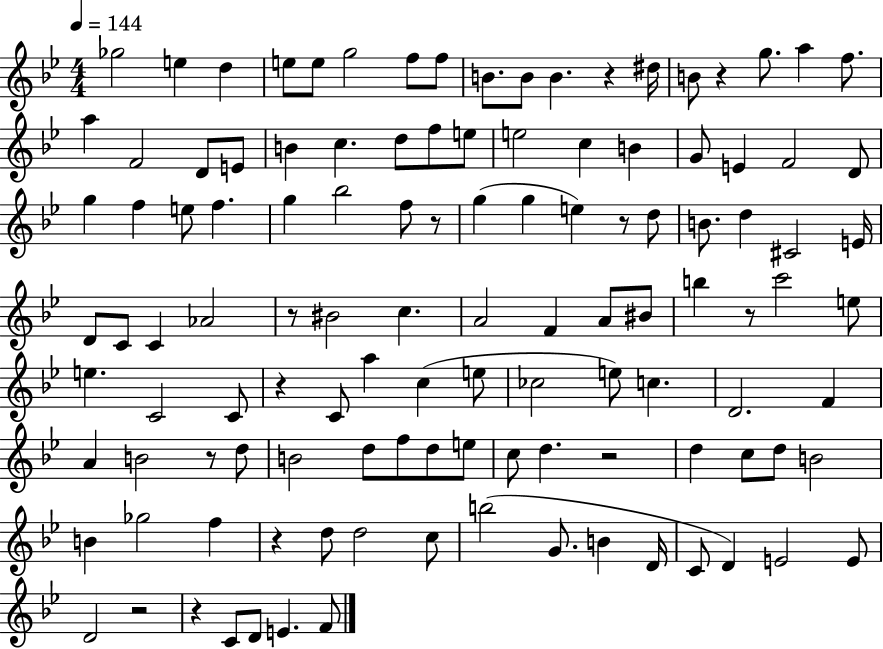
X:1
T:
M:4/4
L:1/8
Q:1/4=144
K:Bb
_g4 =e2 d2 | =e =e g4 f f | =B3/2 =B =B3 z2 ^d/2 | =B z2 g3/2 a2 f3/2 |
a2 F4 D =E | =B2 c3 d f =e | =e4 c2 =B2 | G =E2 F4 D |
g2 f2 =e f3 | g2 b4 f z | (g2 g2 =e2) z d | =B3/2 d2 ^C4 =E/2 |
D C C2 _A4 | z ^B4 c3 | A4 F2 A ^B | =b2 z c'4 =e |
=e3 C4 C | z2 C a2 (c2 =e | _c4 =e) =c3 | D6 F2 |
A2 =B4 z d | =B4 d f d =e | c d3 z4 | d2 c d =B4 |
=B2 _g4 f2 | z2 d d4 c | (=b4 G3/2 =B2 D/2 | C D2) =E4 =E |
D4 z4 | z2 C D =E3 F |]